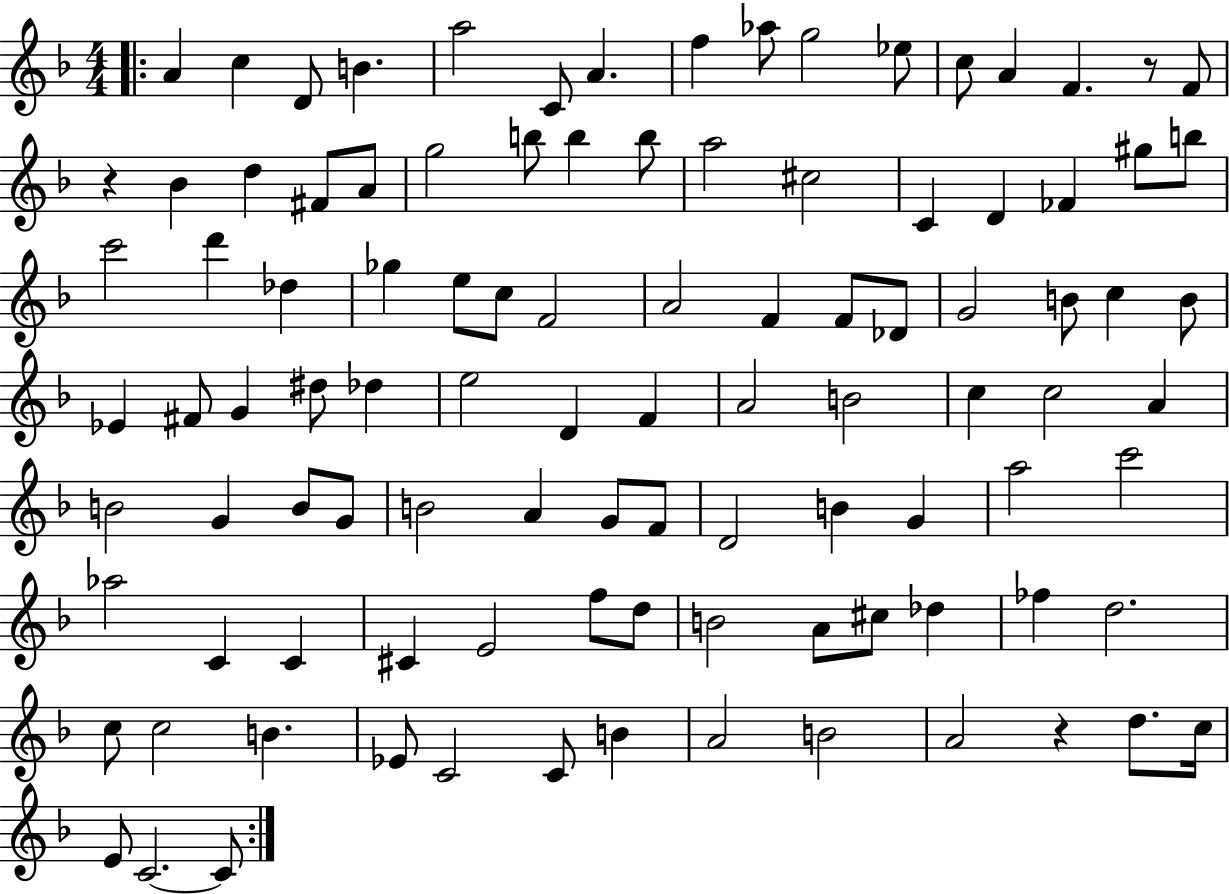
A4/q C5/q D4/e B4/q. A5/h C4/e A4/q. F5/q Ab5/e G5/h Eb5/e C5/e A4/q F4/q. R/e F4/e R/q Bb4/q D5/q F#4/e A4/e G5/h B5/e B5/q B5/e A5/h C#5/h C4/q D4/q Fb4/q G#5/e B5/e C6/h D6/q Db5/q Gb5/q E5/e C5/e F4/h A4/h F4/q F4/e Db4/e G4/h B4/e C5/q B4/e Eb4/q F#4/e G4/q D#5/e Db5/q E5/h D4/q F4/q A4/h B4/h C5/q C5/h A4/q B4/h G4/q B4/e G4/e B4/h A4/q G4/e F4/e D4/h B4/q G4/q A5/h C6/h Ab5/h C4/q C4/q C#4/q E4/h F5/e D5/e B4/h A4/e C#5/e Db5/q Fb5/q D5/h. C5/e C5/h B4/q. Eb4/e C4/h C4/e B4/q A4/h B4/h A4/h R/q D5/e. C5/s E4/e C4/h. C4/e